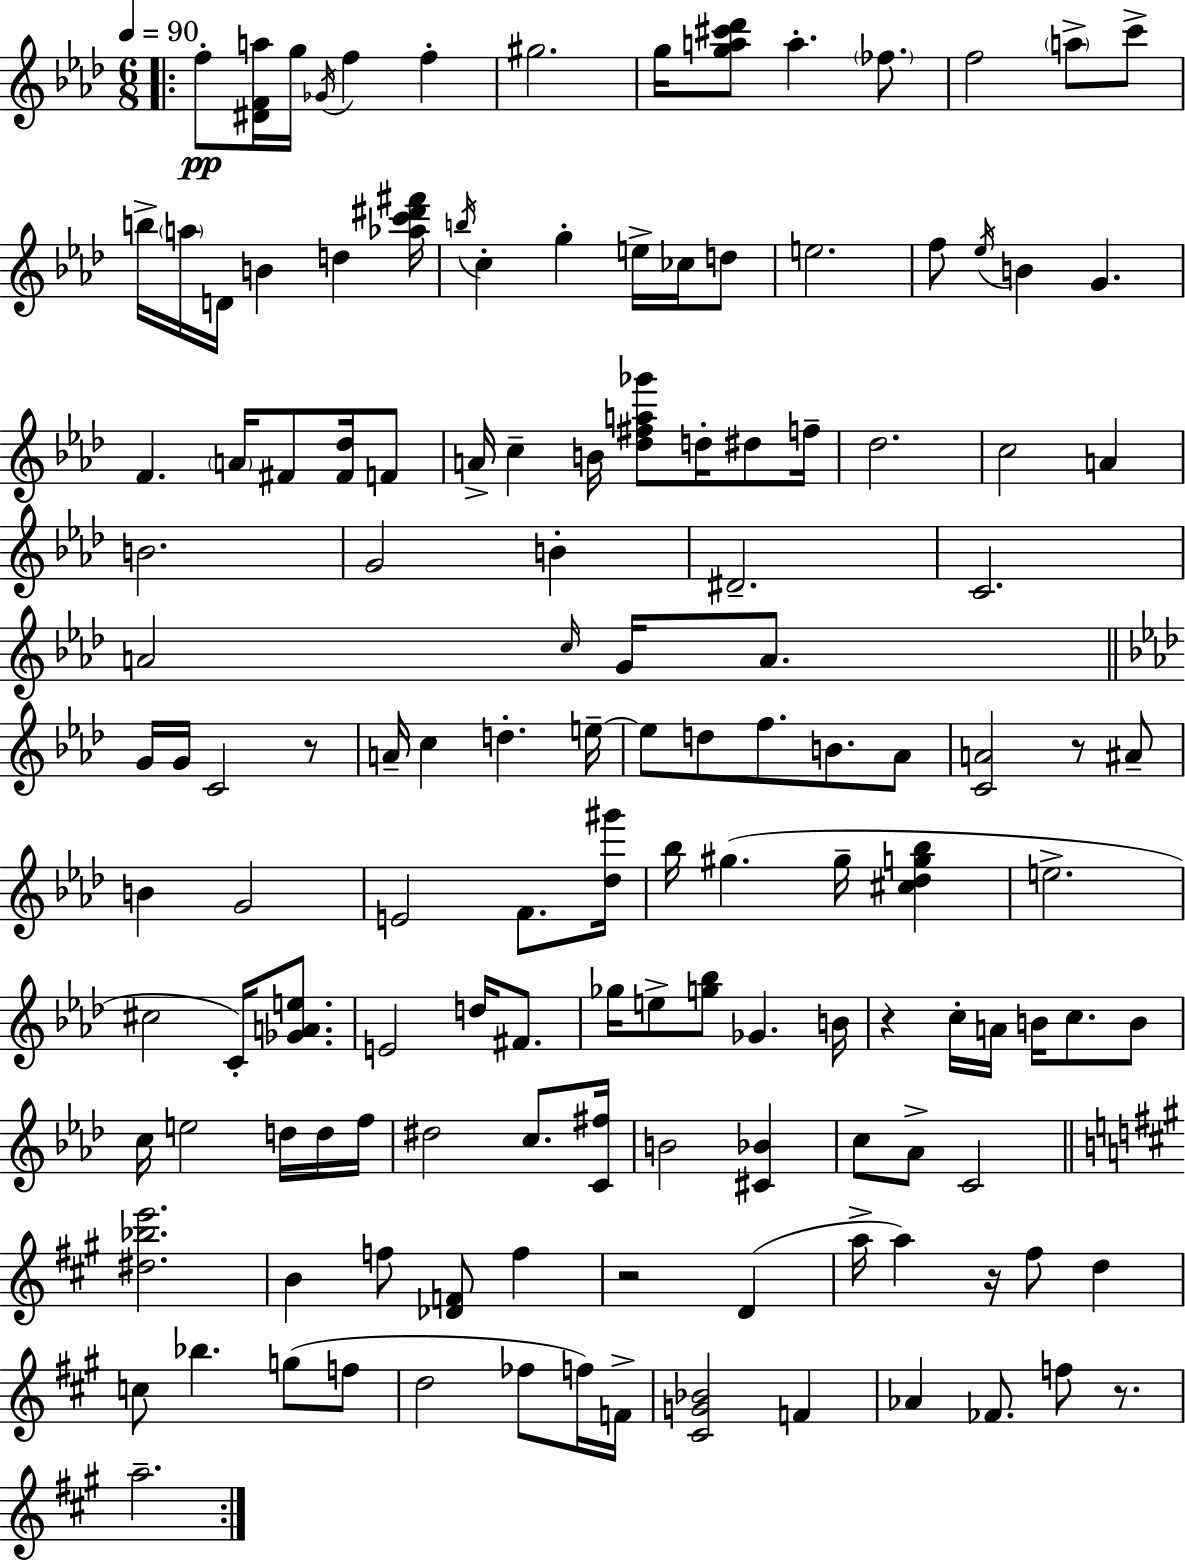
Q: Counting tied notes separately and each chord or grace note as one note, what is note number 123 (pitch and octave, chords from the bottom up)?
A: D5